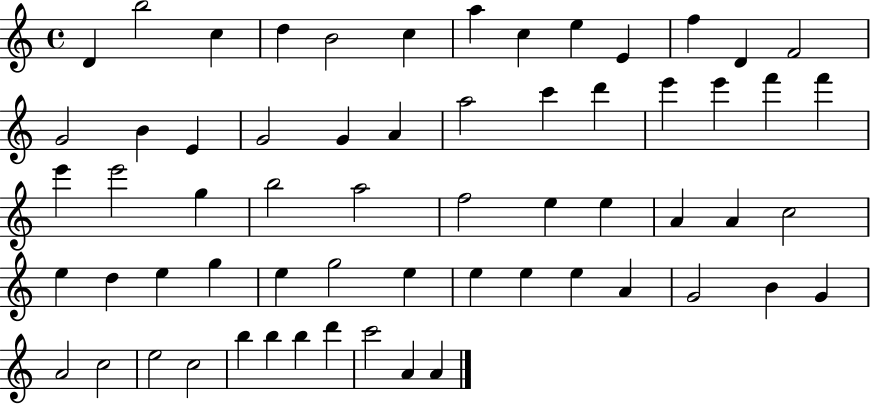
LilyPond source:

{
  \clef treble
  \time 4/4
  \defaultTimeSignature
  \key c \major
  d'4 b''2 c''4 | d''4 b'2 c''4 | a''4 c''4 e''4 e'4 | f''4 d'4 f'2 | \break g'2 b'4 e'4 | g'2 g'4 a'4 | a''2 c'''4 d'''4 | e'''4 e'''4 f'''4 f'''4 | \break e'''4 e'''2 g''4 | b''2 a''2 | f''2 e''4 e''4 | a'4 a'4 c''2 | \break e''4 d''4 e''4 g''4 | e''4 g''2 e''4 | e''4 e''4 e''4 a'4 | g'2 b'4 g'4 | \break a'2 c''2 | e''2 c''2 | b''4 b''4 b''4 d'''4 | c'''2 a'4 a'4 | \break \bar "|."
}